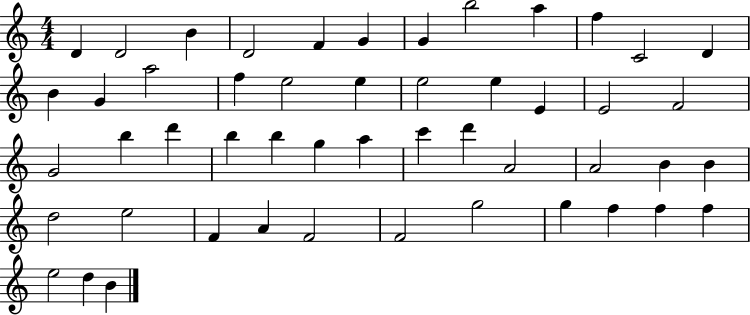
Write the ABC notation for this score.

X:1
T:
M:4/4
L:1/8
K:C
D2 D4 B2 | D4 F2 G2 | G2 b4 a2 | f2 C4 D2 |
B2 G2 a4 | f2 e4 e2 | e4 e2 E2 | E4 F4 |
G4 b2 d'2 | b2 b2 g2 a2 | c'2 d'2 A4 | A4 B2 B2 |
d4 e4 | F2 A2 F4 | F4 g4 | g2 f2 f2 f2 |
e4 d2 B2 |]